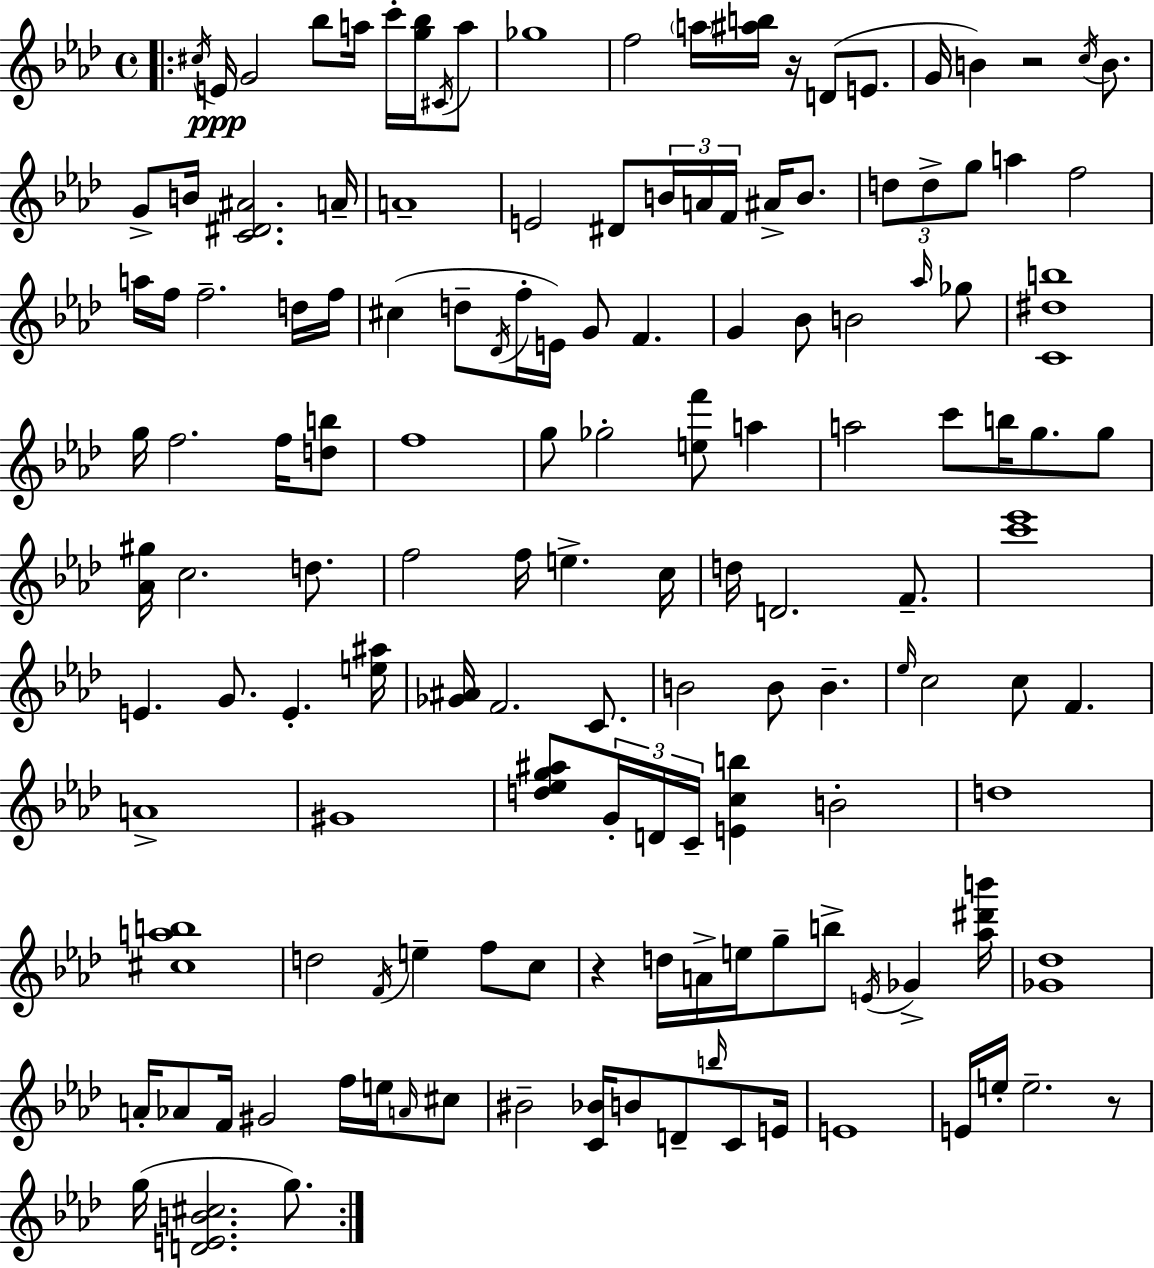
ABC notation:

X:1
T:
M:C
L:1/8
K:Ab
|: {/^c/2} !ppp!=E/2 G4 b =a/2 .=c'/2 [gb]/2 {/^C/2} =a | _g8 | f4 =a/2 [^a=b]/2 z/2 (=D =E3/2 | G/2 =B2) z4 {/c/2} =B3/2 |
!accent!G =B/2 [C^D^A]6 !tenuto!=A/2 | !tenuto!=A8 | =E4 ^D (3=B/2 =A/2 F/2 !accent!^A/2 =B3/2 | (3=d !accent!=d g =a2 f4 |
=a/2 f/2 !tenuto!f6 =d/2 f/2 | (^c2 !tenuto!=d {/_D/2} .f/2 =E/2) G F3 | G2 B =B4 {a/2} _g | [C^d=b]8 |
g/2 f6 f/2 [=d=b] | f8 | g ._g4 [=ef'] =a2 | =a4 c' =b/2 g3/2 g |
[A^g]/2 c6 =d3/2 | f4 f/2 !accent!=e3 c/2 | =d/2 =D6 !tenuto!F3/2 | [c'e']8 |
=E3 G3/2 .=E3 [=e^a]/2 | [_G^A]/2 F6 C3/2 | =B4 =B !tenuto!=B3 | {e/2} c4 c F3 |
!accent!=A8 | ^G8 | [=deg^a] (3.G/2 =D/2 !tenuto!C/2 [=Ec=b]2 .=B4 | =d8 |
[^c=a=b]8 | =d4 {/F/2} !tenuto!=e2 f c | z2 =d/2 !accent!=A/2 =e/2 !tenuto!g !accent!=b {/=E/2} !accent!_G2 [_a^d'=b']/2 | [_Gd]8 |
.=A/2 _A F/2 ^G4 f/2 =e/2 {=A/2} ^c | !tenuto!^B4 [C_B]/2 =B !tenuto!=D {=b/2} C =E/2 | =E8 | =E/2 .=e/2 !tenuto!=e6 z |
(g/2 [=D=E=B^c]6 g3/2) :|